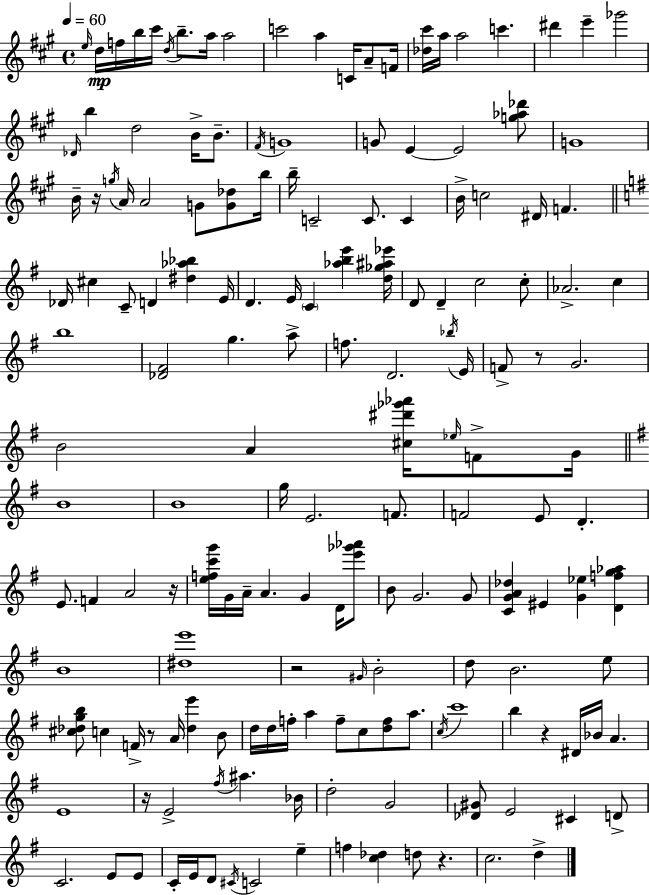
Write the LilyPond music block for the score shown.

{
  \clef treble
  \time 4/4
  \defaultTimeSignature
  \key a \major
  \tempo 4 = 60
  \grace { e''16 }\mp d''16 f''16 b''16 cis'''16 \acciaccatura { d''16 } b''8.-- a''16 a''2 | c'''2 a''4 c'16 a'8-- f'16 | <des'' cis'''>16 a''16 a''2 c'''4. | dis'''4 e'''4-- ges'''2 | \break \grace { des'16 } b''4 d''2 b'16-> b'8.-- | \acciaccatura { fis'16 } g'1 | g'8 e'4~ e'2 <g'' aes'' des'''>8 | g'1 | \break b'16-- r16 \acciaccatura { g''16 } a'16 a'2 g'8 <g' des''>8 b''16 | b''16-- c'2-- c'8. c'4 | b'16-> c''2 dis'16 f'4. | \bar "||" \break \key g \major des'16 cis''4 c'8-- d'4 <dis'' aes'' bes''>4 e'16 | d'4. e'16 \parenthesize c'4 <aes'' b'' e'''>4 <d'' ges'' ais'' ees'''>16 | d'8 d'4-- c''2 c''8-. | aes'2.-> c''4 | \break b''1 | <des' fis'>2 g''4. a''8-> | f''8. d'2. \acciaccatura { bes''16 } e'16 | f'8-> r8 g'2. | \break b'2 a'4 <cis'' dis''' ges''' aes'''>16 \grace { ees''16 } f'8-> g'16 | \bar "||" \break \key e \minor b'1 | b'1 | g''16 e'2. f'8. | f'2 e'8 d'4.-. | \break e'8. f'4 a'2 r16 | <e'' f'' c''' g'''>16 g'16 a'16-- a'4. g'4 d'16 <e''' ges''' aes'''>8 | b'8 g'2. g'8 | <c' g' a' des''>4 eis'4 <g' ees''>4 <d' f'' g'' aes''>4 | \break b'1 | <dis'' e'''>1 | r2 \grace { gis'16 } b'2-. | d''8 b'2. e''8 | \break <cis'' des'' g'' b''>8 c''4 f'16-> r8 a'16 <des'' e'''>4 b'8 | d''16 d''16 f''16-. a''4 f''8-- c''8 <d'' f''>8 a''8. | \acciaccatura { c''16 } c'''1 | b''4 r4 dis'16 bes'16 a'4. | \break e'1 | r16 e'2-> \acciaccatura { fis''16 } ais''4. bes'16 | d''2-. g'2 | <des' gis'>8 e'2 cis'4 d'8-> | \break c'2. e'8 e'8 | c'16-. e'16 d'8 \acciaccatura { cis'16 } c'2 e''4-- | f''4 <c'' des''>4 d''8 r4. | c''2. d''4-> | \break \bar "|."
}